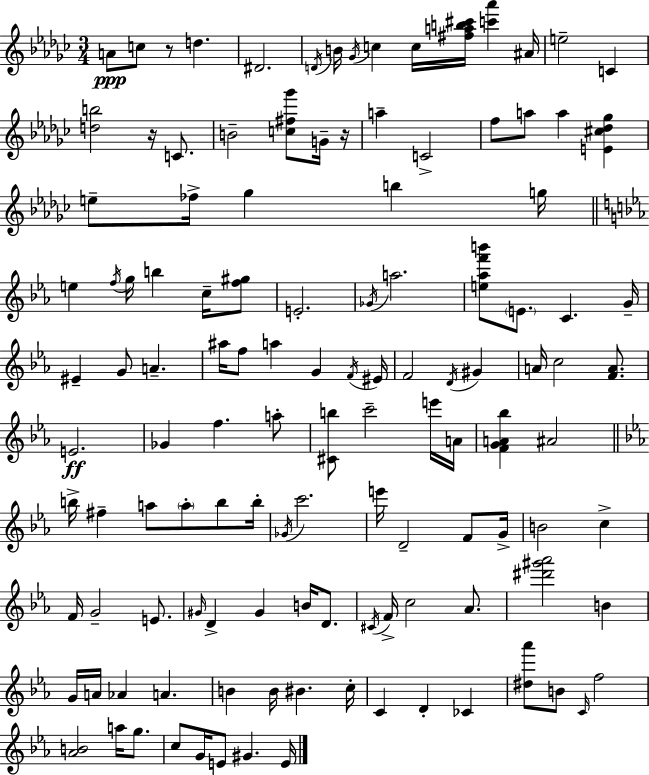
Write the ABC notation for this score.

X:1
T:
M:3/4
L:1/8
K:Ebm
!ppp!=A =c z =d3 | ^D6 | {/=D/2} =B/2 {/G/2} =c2 =c/2 [^f=a=b^c']/2 [=c'_a']2 ^A/2 | !tenuto!=e4 =C2 |
[=d=b]4 z/2 =C3/2 | !tenuto!=B4 [=c^fg'] !tenuto!=G/2 z/2 | !tenuto!=a2 !accent!=C4 | f =a =a2 [=E^cdg]2 |
!tenuto!=e !accent!_f/2 g2 =b2 =g/2 ||
K:Eb
=e2 {/f/2} g/2 =b2 !tenuto!c/2 [f^g] | .=E6 | {/_G/2} =a6 | [=eaf'=b'] =E3/2 C3 !tenuto!G/2 |
!tenuto!^E2 G !tenuto!=A3 | ^a/2 f =a2 G2 {/F/2} ^E/2 | F4 {/D/2} ^G2 | =A/2 c4 [F=A]3/2 |
!ff!=E6 | _G2 f3 .=a | [^C=b] !tenuto!=c'4 =e'/2 =A/2 | [FG=Ab]2 ^A4 ||
K:Eb
!accent!=b/2 !tenuto!^f2 =a .=a =b .=b/2 | {/_G/2} c'6 | =e'/2 !tenuto!D4 F !accent!G/2 | =B4 !accent!c2 |
F/2 !tenuto!G4 =E3/2 | {^G/2} !accent!D2 ^G2 =B/2 D3/2 | {/^C/2} !accent!F/2 =c4 A3/2 | [^d'^g'a']4 =B2 |
G/2 =A/2 _A2 =A3 | =B2 =B/2 ^B3 .c/2 | C2 .D2 _C2 | [^da'] =B {C/2} f4 |
[A=B]4 =a/2 g3/2 | c G/2 =E ^G3 =E/2 |]